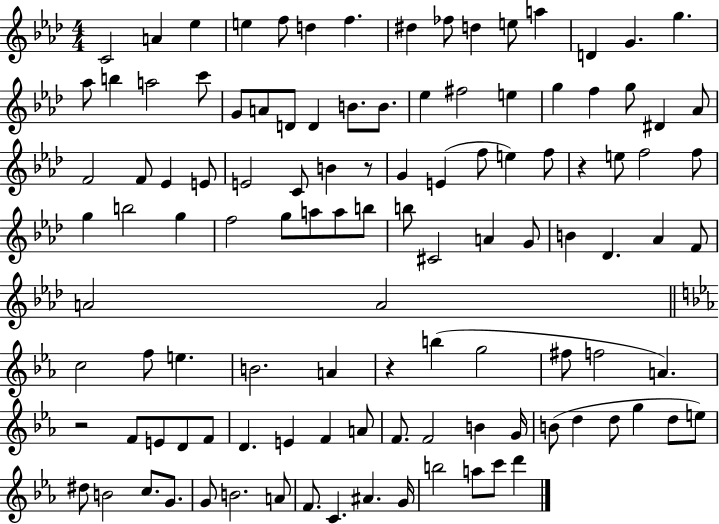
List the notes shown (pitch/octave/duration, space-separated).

C4/h A4/q Eb5/q E5/q F5/e D5/q F5/q. D#5/q Fb5/e D5/q E5/e A5/q D4/q G4/q. G5/q. Ab5/e B5/q A5/h C6/e G4/e A4/e D4/e D4/q B4/e. B4/e. Eb5/q F#5/h E5/q G5/q F5/q G5/e D#4/q Ab4/e F4/h F4/e Eb4/q E4/e E4/h C4/e B4/q R/e G4/q E4/q F5/e E5/q F5/e R/q E5/e F5/h F5/e G5/q B5/h G5/q F5/h G5/e A5/e A5/e B5/e B5/e C#4/h A4/q G4/e B4/q Db4/q. Ab4/q F4/e A4/h A4/h C5/h F5/e E5/q. B4/h. A4/q R/q B5/q G5/h F#5/e F5/h A4/q. R/h F4/e E4/e D4/e F4/e D4/q. E4/q F4/q A4/e F4/e. F4/h B4/q G4/s B4/e D5/q D5/e G5/q D5/e E5/e D#5/e B4/h C5/e. G4/e. G4/e B4/h. A4/e F4/e. C4/q. A#4/q. G4/s B5/h A5/e C6/e D6/q